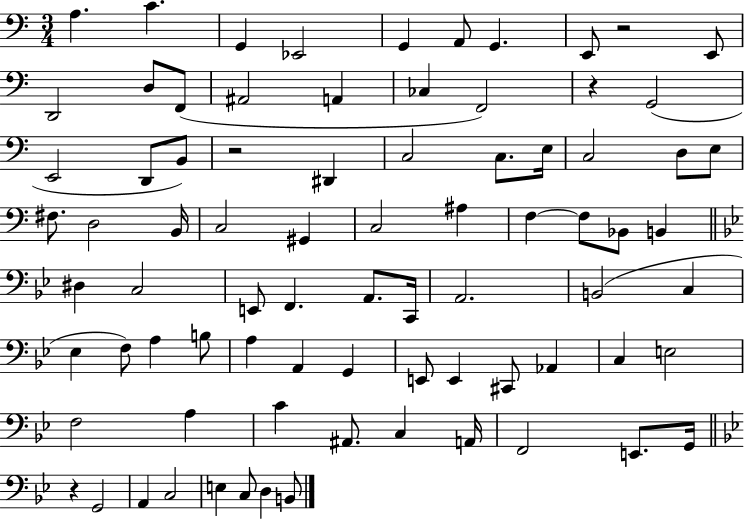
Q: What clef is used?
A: bass